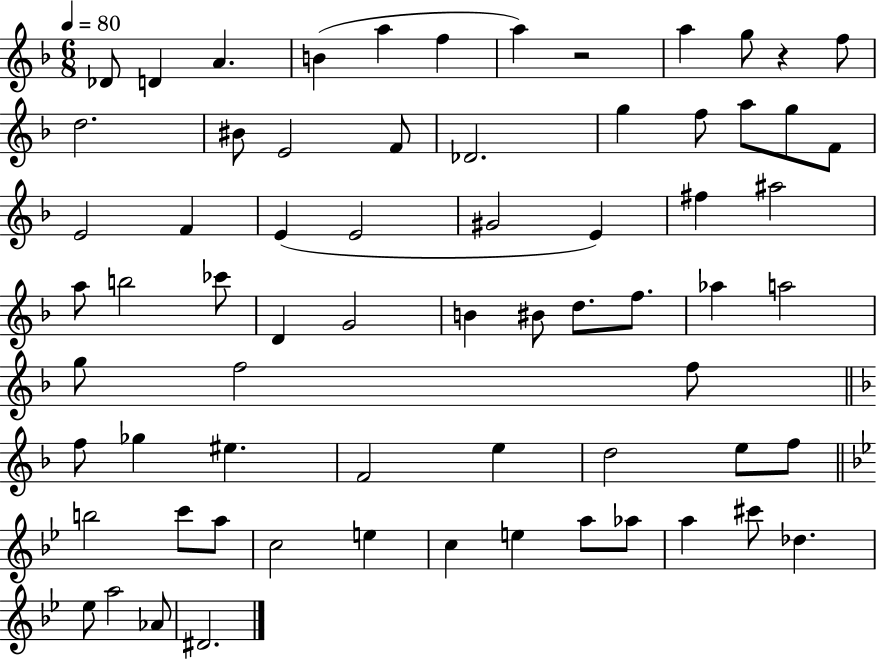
X:1
T:
M:6/8
L:1/8
Q:1/4=80
K:F
_D =D2 A3 | (=B2 a2 f2 | a2) z4 | a2 g z2 f |
d6 | ^B E4 F | _D6 | g2 f a g F |
E4 F2 | (E2 E4 | ^G4 E2) | ^f2 ^a4 |
a =b4 _c' | D2 G4 | =B2 ^B d3/2 f3/2 | _a2 =a4 |
g f4 f ||
K:F
f _g2 ^e3 | F4 e2 | d4 e f ||
K:Gm
=b4 c' a | c4 =e2 | c2 =e2 a _a | a2 ^c' _d3 |
e a4 _A | ^D6 |]